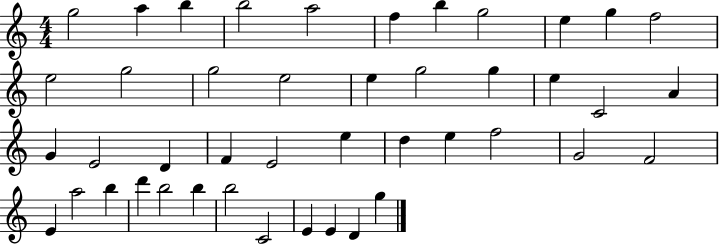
G5/h A5/q B5/q B5/h A5/h F5/q B5/q G5/h E5/q G5/q F5/h E5/h G5/h G5/h E5/h E5/q G5/h G5/q E5/q C4/h A4/q G4/q E4/h D4/q F4/q E4/h E5/q D5/q E5/q F5/h G4/h F4/h E4/q A5/h B5/q D6/q B5/h B5/q B5/h C4/h E4/q E4/q D4/q G5/q